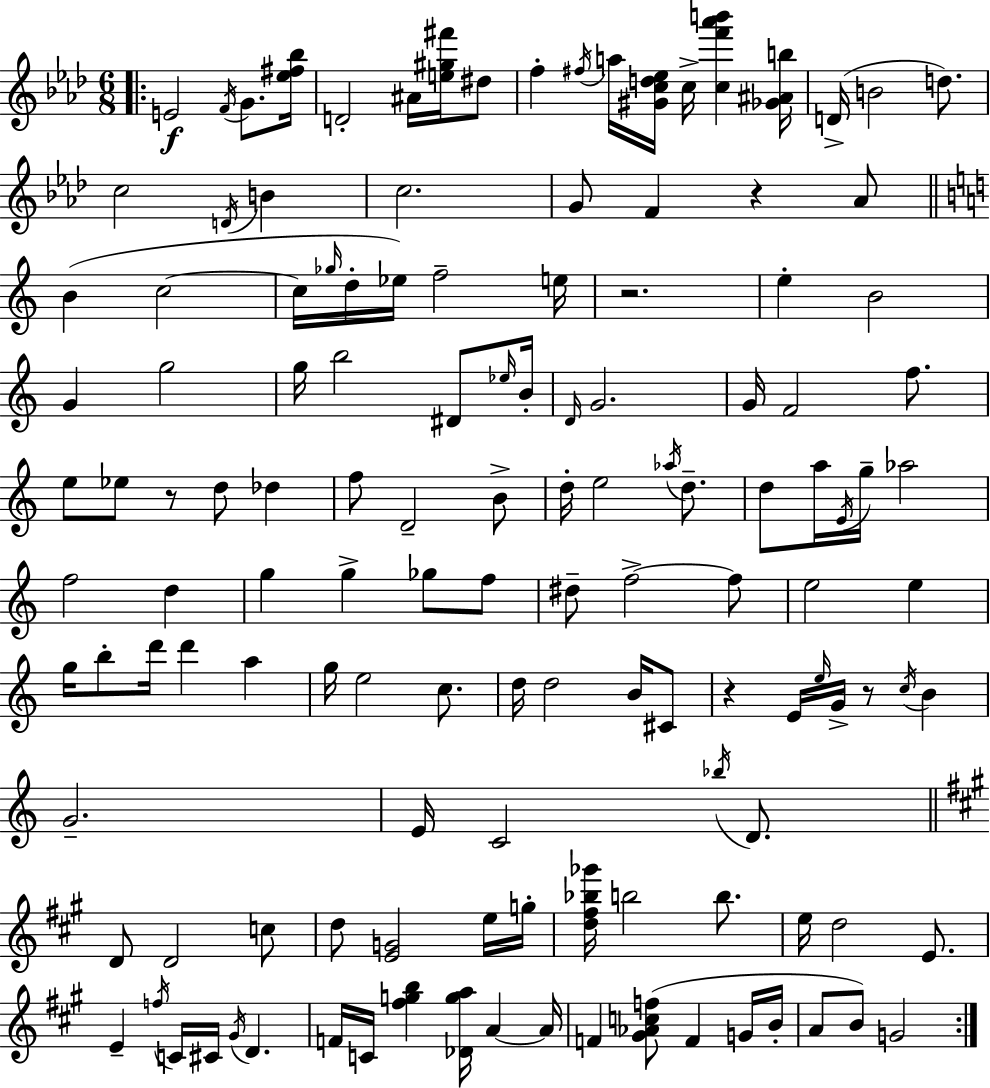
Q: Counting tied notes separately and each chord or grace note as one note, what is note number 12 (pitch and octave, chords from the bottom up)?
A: [G#4,C5,D5,Eb5]